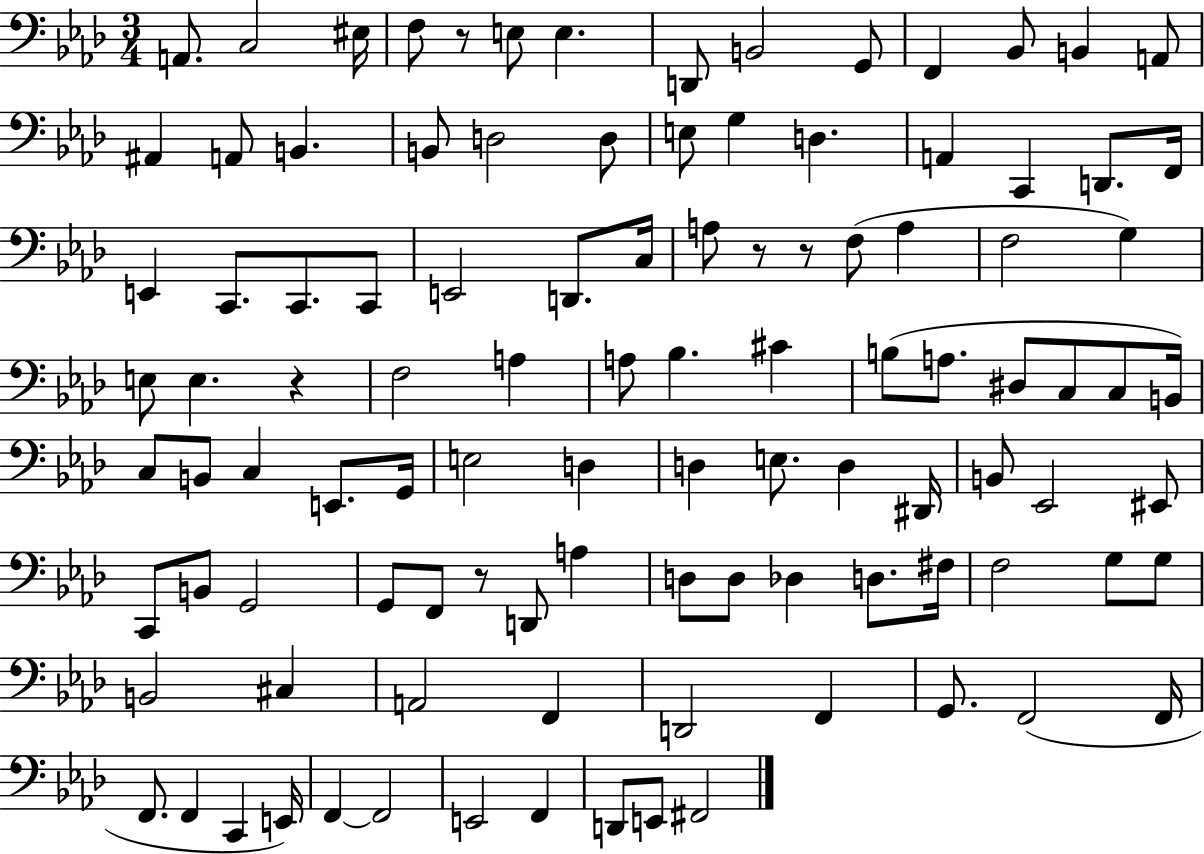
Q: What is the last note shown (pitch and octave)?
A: F#2